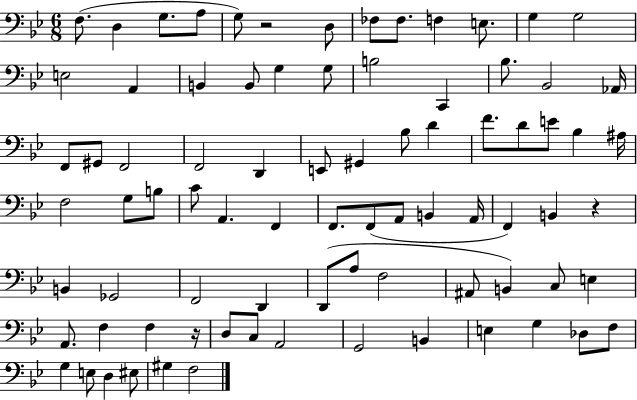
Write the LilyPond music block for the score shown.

{
  \clef bass
  \numericTimeSignature
  \time 6/8
  \key bes \major
  f8.( d4 g8. a8 | g8) r2 d8 | fes8 fes8. f4 e8. | g4 g2 | \break e2 a,4 | b,4 b,8 g4 g8 | b2 c,4 | bes8. bes,2 aes,16 | \break f,8 gis,8 f,2 | f,2 d,4 | e,8 gis,4 bes8 d'4 | f'8. d'8 e'8 bes4 ais16 | \break f2 g8 b8 | c'8 a,4. f,4 | f,8. f,8( a,8 b,4 a,16 | f,4) b,4 r4 | \break b,4 ges,2 | f,2 d,4 | d,8( a8 f2 | ais,8 b,4) c8 e4 | \break a,8. f4 f4 r16 | d8 c8 a,2 | g,2 b,4 | e4 g4 des8 f8 | \break g4 e8 d4 eis8 | gis4 f2 | \bar "|."
}